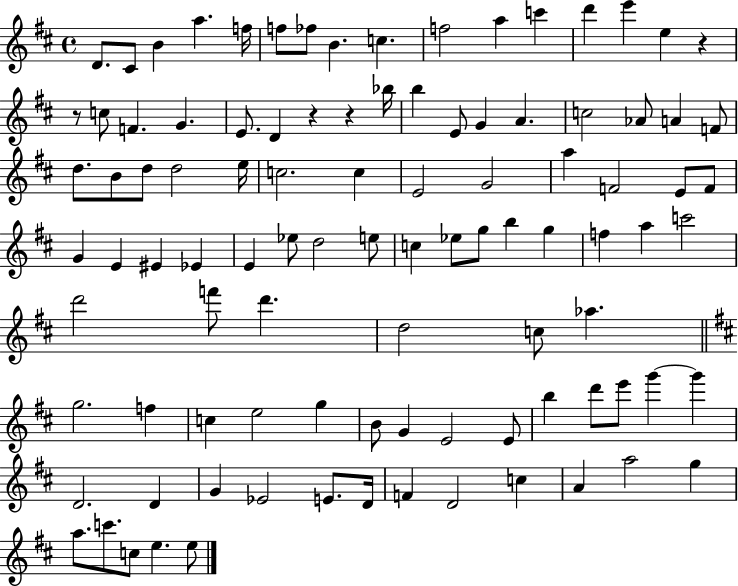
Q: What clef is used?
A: treble